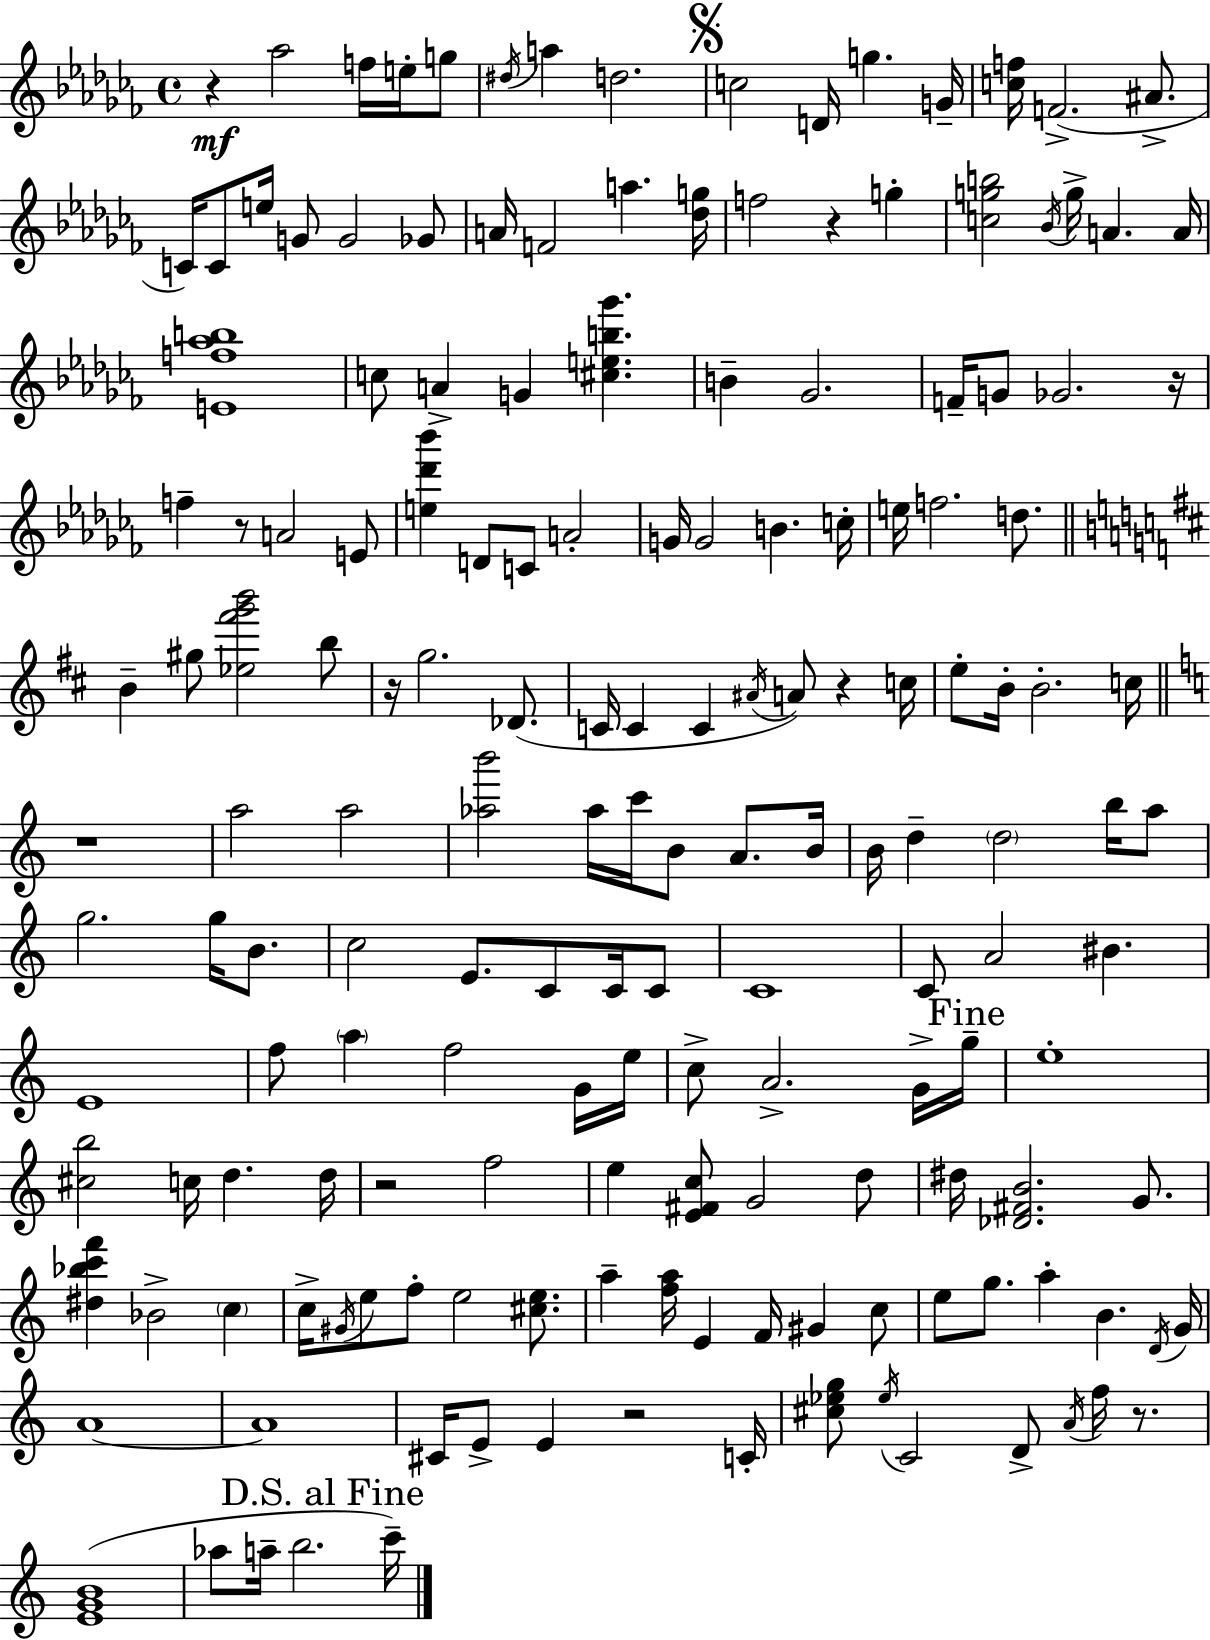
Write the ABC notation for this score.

X:1
T:
M:C
L:1/8
K:Abm
!mf!z2 a4 =f/2 .=e/2 =g | {/^d/2} =a2 =d6 !segno!| =c4 =D/2 =g3 !tenuto!=G/2 | [=c=f]/2 (!accent!=F6 !accent!^A3/2 |
=C/2) =C =e/2 =G =G4 _G | =A/2 =F4 =a3 [d=g]/2 | =f4 z2 .=g2 | [=c=g=b]4 {/_B/2} !accent!=g/2 =A3 =A/2 |
[=E=fa=b]8 | =c !accent!=A2 =G2 [^c=e=b_g']3 | !tenuto!=B2 G6 | !tenuto!=F/2 =G _G6 z/2 |
!tenuto!=f2 z =A4 =E | [=ed'b']2 =D =C .=A4 | =G/2 =G4 =B3 .=c/2 | =e/2 =f6 =d3/2 ||
K:Bm
!tenuto!B2 ^g [_ef'=g'b']4 b | z/2 g6 (_D3/2 | =C/2 =C2 =C2 {/^A/2} =A) z2 =c/2 | .e .B/2 .B6 =c/2 ||
K:C
z8 | a4 a4 | [_ab']4 _a/2 c'/2 B =A3/2 B/2 | B/2 !tenuto!d2 d4 b/2 a |
g6 g/2 B3/2 | c4 E3/2 C C/2 C | C8 | C A4 ^B3 |
E8 | f a2 f4 G/2 e/2 | !accent!c !accent!A6 !accent!G/2 !tenuto!g/2 "^Fine"| .e8 |
[^cb]4 =c/2 d3 d/2 | z4 f4 | e2 [E^Fc] G4 d | ^d/2 [_D^FB]6 G3/2 |
[^d_bc'f']2 !accent!_B4 c2 | !accent!c/2 {/^G/2} e .f e4 [^ce]3/2 | !tenuto!a2 [fa]/2 E2 F/2 ^G2 c | e g3/2 .a2 B3 {/D/2} G/2 |
A8- | A8 | ^C/2 !accent!E E2 z4 .=C/2 | [^c_eg] {/_e/2} =C4 !accent!D {/A/2} f/2 z3/2 |
([EGB]8 | _a !tenuto!=a/2 b6 !tenuto!c'/2) "^D.S. al Fine"|]